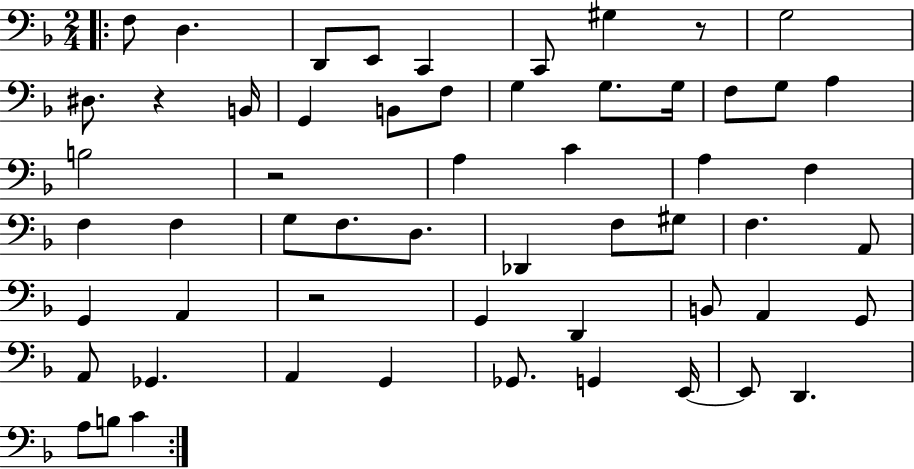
F3/e D3/q. D2/e E2/e C2/q C2/e G#3/q R/e G3/h D#3/e. R/q B2/s G2/q B2/e F3/e G3/q G3/e. G3/s F3/e G3/e A3/q B3/h R/h A3/q C4/q A3/q F3/q F3/q F3/q G3/e F3/e. D3/e. Db2/q F3/e G#3/e F3/q. A2/e G2/q A2/q R/h G2/q D2/q B2/e A2/q G2/e A2/e Gb2/q. A2/q G2/q Gb2/e. G2/q E2/s E2/e D2/q. A3/e B3/e C4/q